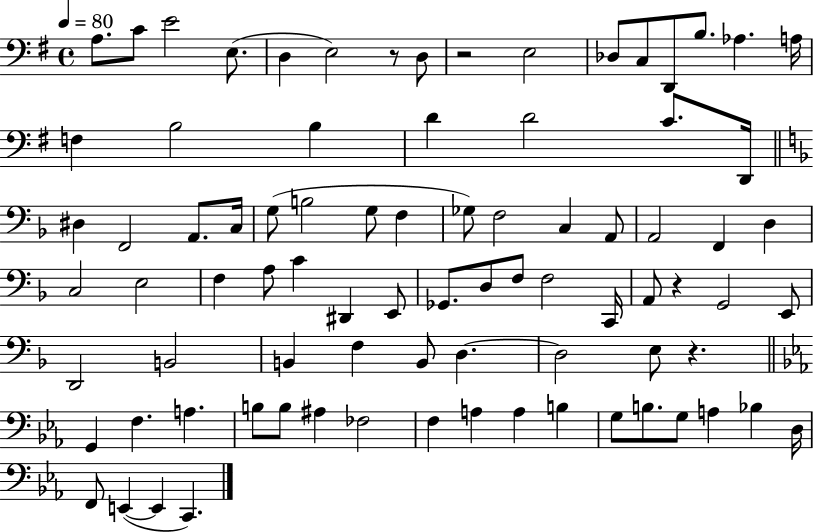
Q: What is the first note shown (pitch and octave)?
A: A3